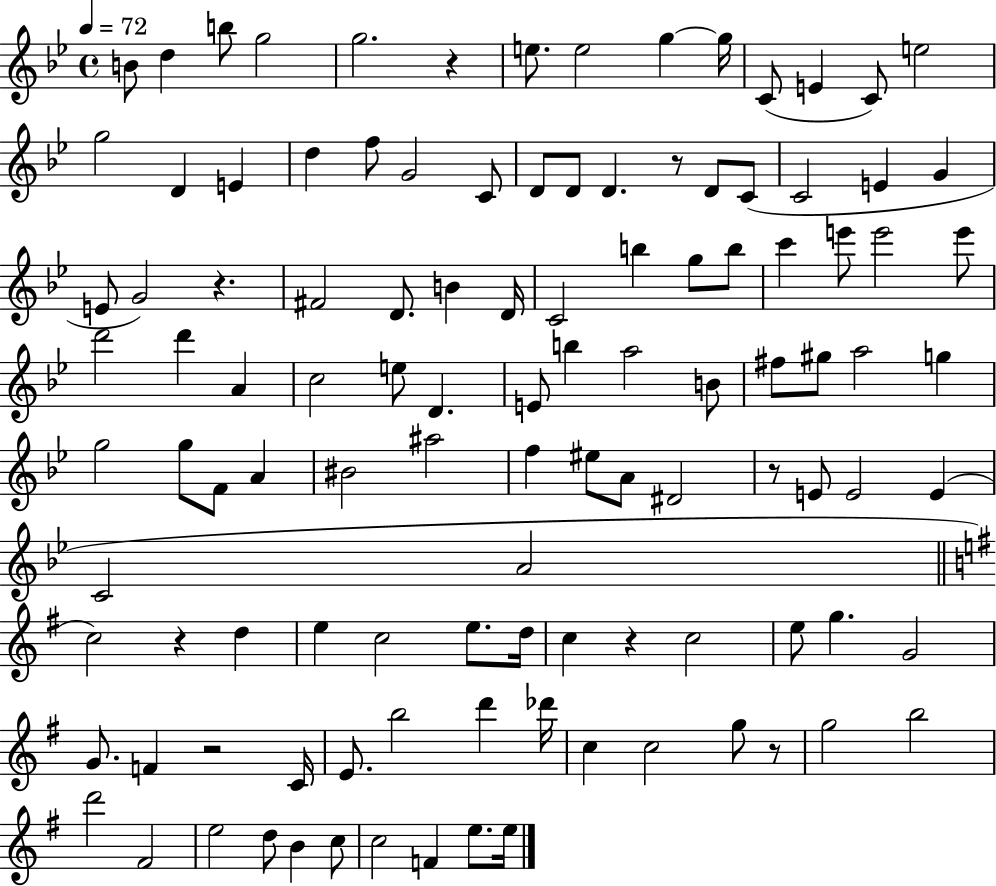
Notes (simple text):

B4/e D5/q B5/e G5/h G5/h. R/q E5/e. E5/h G5/q G5/s C4/e E4/q C4/e E5/h G5/h D4/q E4/q D5/q F5/e G4/h C4/e D4/e D4/e D4/q. R/e D4/e C4/e C4/h E4/q G4/q E4/e G4/h R/q. F#4/h D4/e. B4/q D4/s C4/h B5/q G5/e B5/e C6/q E6/e E6/h E6/e D6/h D6/q A4/q C5/h E5/e D4/q. E4/e B5/q A5/h B4/e F#5/e G#5/e A5/h G5/q G5/h G5/e F4/e A4/q B#4/h A#5/h F5/q E#5/e A4/e D#4/h R/e E4/e E4/h E4/q C4/h A4/h C5/h R/q D5/q E5/q C5/h E5/e. D5/s C5/q R/q C5/h E5/e G5/q. G4/h G4/e. F4/q R/h C4/s E4/e. B5/h D6/q Db6/s C5/q C5/h G5/e R/e G5/h B5/h D6/h F#4/h E5/h D5/e B4/q C5/e C5/h F4/q E5/e. E5/s